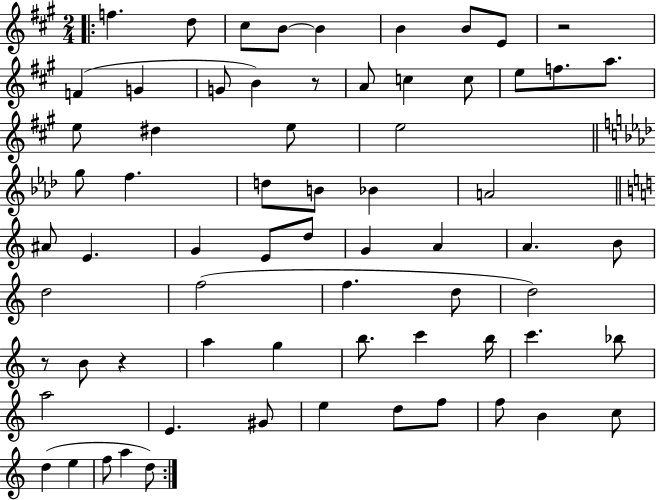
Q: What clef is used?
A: treble